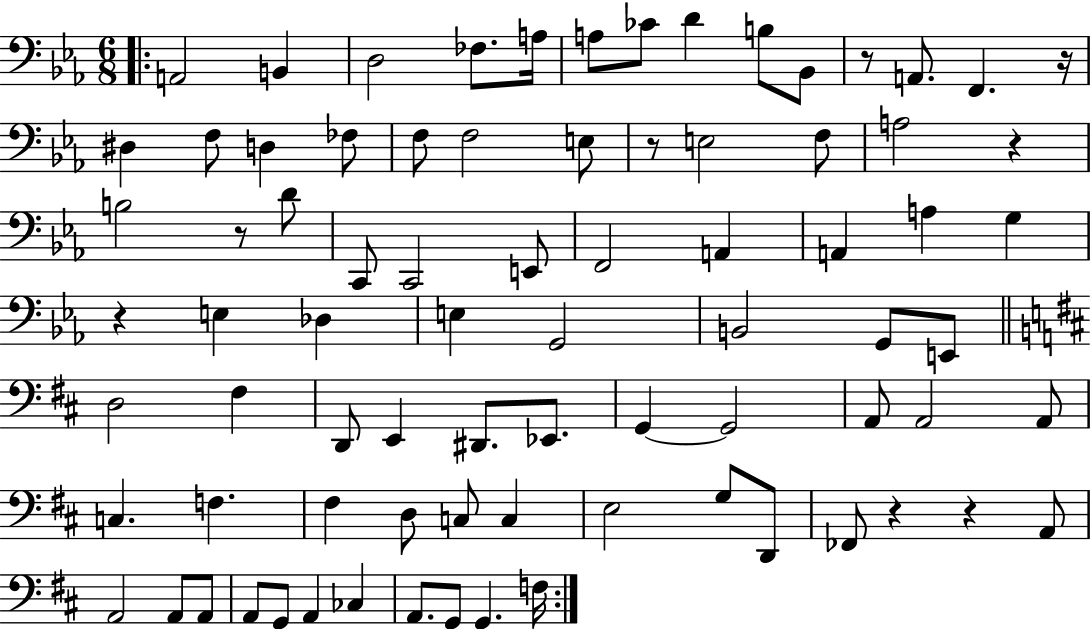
{
  \clef bass
  \numericTimeSignature
  \time 6/8
  \key ees \major
  \repeat volta 2 { \bar ".|:" a,2 b,4 | d2 fes8. a16 | a8 ces'8 d'4 b8 bes,8 | r8 a,8. f,4. r16 | \break dis4 f8 d4 fes8 | f8 f2 e8 | r8 e2 f8 | a2 r4 | \break b2 r8 d'8 | c,8 c,2 e,8 | f,2 a,4 | a,4 a4 g4 | \break r4 e4 des4 | e4 g,2 | b,2 g,8 e,8 | \bar "||" \break \key b \minor d2 fis4 | d,8 e,4 dis,8. ees,8. | g,4~ g,2 | a,8 a,2 a,8 | \break c4. f4. | fis4 d8 c8 c4 | e2 g8 d,8 | fes,8 r4 r4 a,8 | \break a,2 a,8 a,8 | a,8 g,8 a,4 ces4 | a,8. g,8 g,4. f16 | }
}